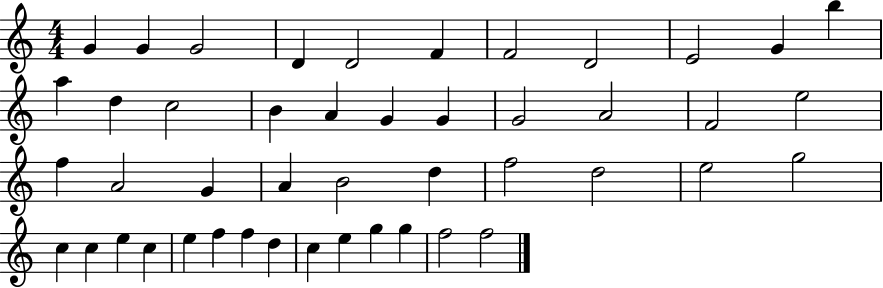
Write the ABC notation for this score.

X:1
T:
M:4/4
L:1/8
K:C
G2 G2 G4 | D2 D4 F2 | F4 D4 | E4 G2 b2 |
a2 d2 c4 | B2 A2 G2 G2 | G4 A4 | F4 e4 |
f2 A4 G2 | A2 B4 d2 | f4 d4 | e4 g4 |
c2 c2 e2 c2 | e2 f2 f2 d2 | c2 e2 g2 g2 | f4 f4 |]